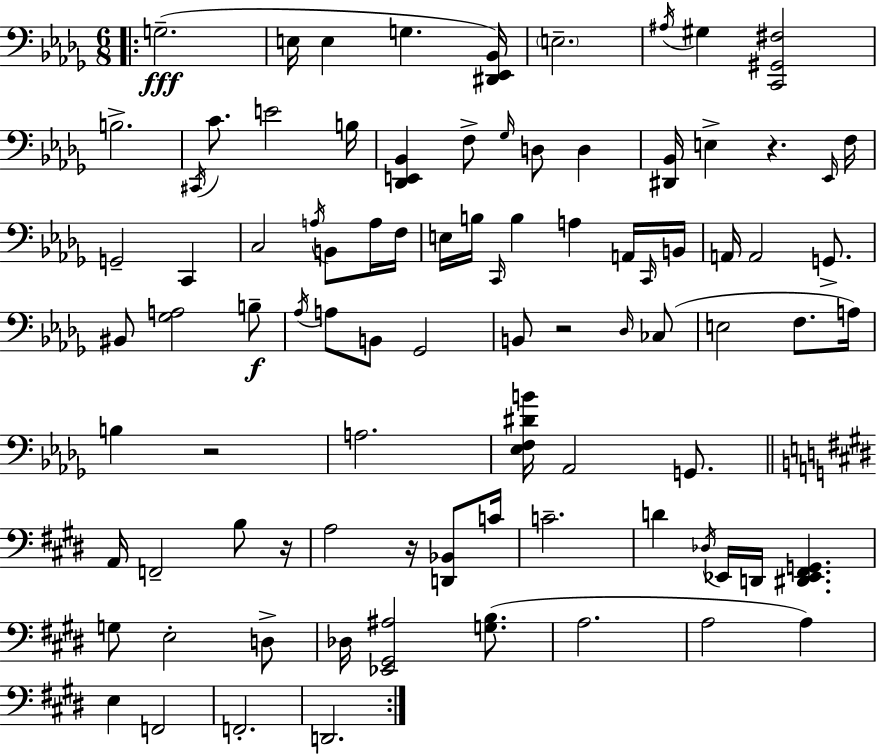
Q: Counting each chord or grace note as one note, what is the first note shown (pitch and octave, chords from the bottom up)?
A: G3